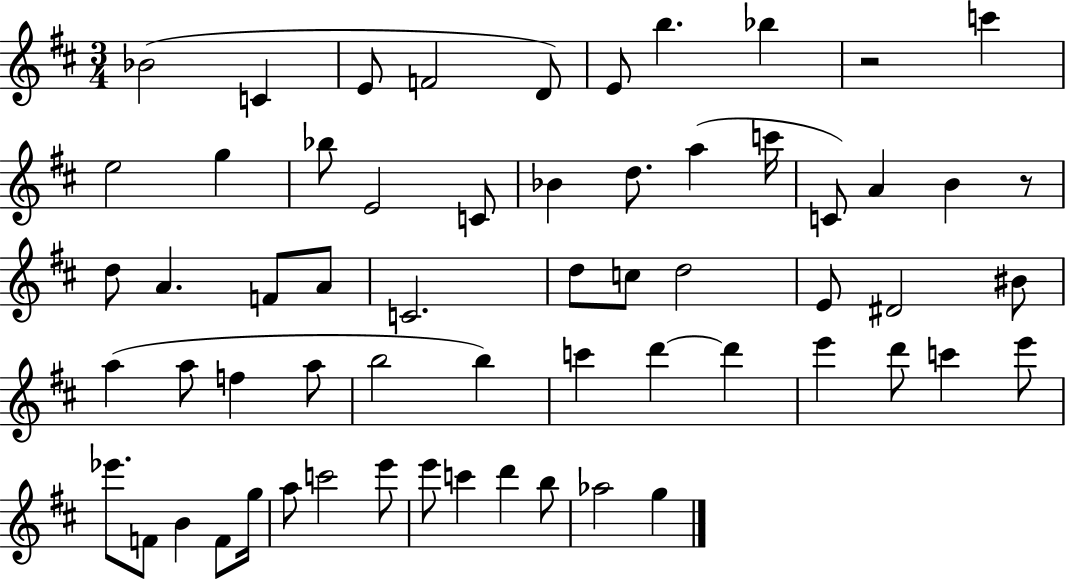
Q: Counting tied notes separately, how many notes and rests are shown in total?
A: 61